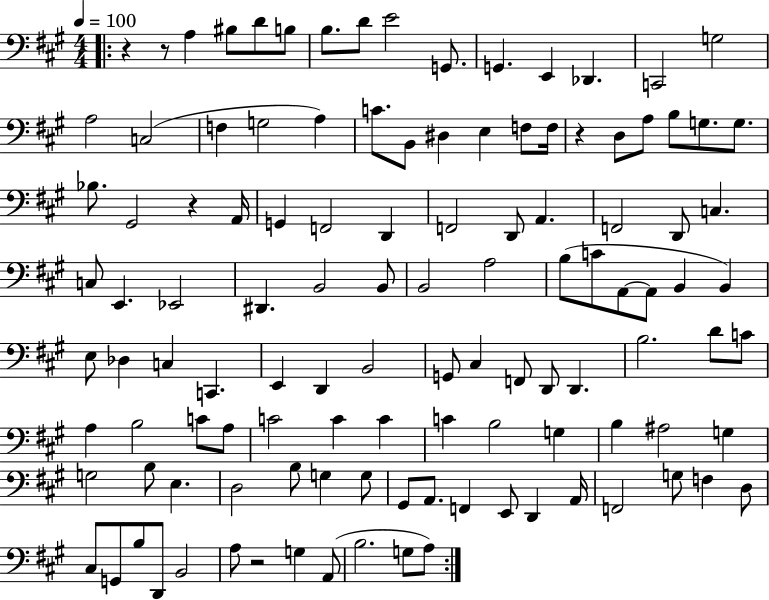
R/q R/e A3/q B#3/e D4/e B3/e B3/e. D4/e E4/h G2/e. G2/q. E2/q Db2/q. C2/h G3/h A3/h C3/h F3/q G3/h A3/q C4/e. B2/e D#3/q E3/q F3/e F3/s R/q D3/e A3/e B3/e G3/e. G3/e. Bb3/e. G#2/h R/q A2/s G2/q F2/h D2/q F2/h D2/e A2/q. F2/h D2/e C3/q. C3/e E2/q. Eb2/h D#2/q. B2/h B2/e B2/h A3/h B3/e C4/e A2/e A2/e B2/q B2/q E3/e Db3/q C3/q C2/q. E2/q D2/q B2/h G2/e C#3/q F2/e D2/e D2/q. B3/h. D4/e C4/e A3/q B3/h C4/e A3/e C4/h C4/q C4/q C4/q B3/h G3/q B3/q A#3/h G3/q G3/h B3/e E3/q. D3/h B3/e G3/q G3/e G#2/e A2/e. F2/q E2/e D2/q A2/s F2/h G3/e F3/q D3/e C#3/e G2/e B3/e D2/e B2/h A3/e R/h G3/q A2/e B3/h. G3/e A3/e